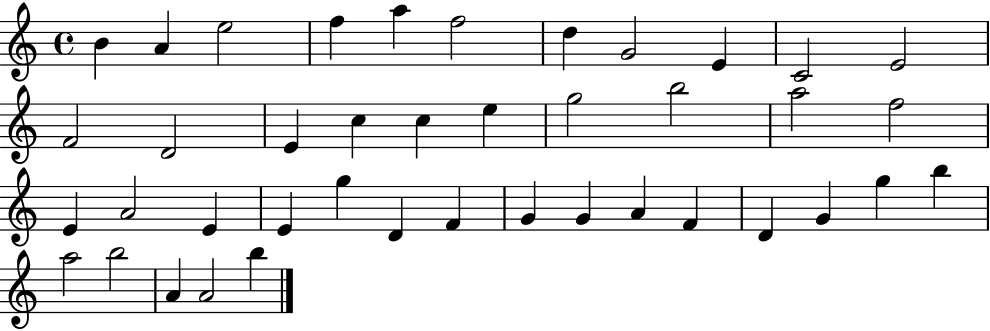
B4/q A4/q E5/h F5/q A5/q F5/h D5/q G4/h E4/q C4/h E4/h F4/h D4/h E4/q C5/q C5/q E5/q G5/h B5/h A5/h F5/h E4/q A4/h E4/q E4/q G5/q D4/q F4/q G4/q G4/q A4/q F4/q D4/q G4/q G5/q B5/q A5/h B5/h A4/q A4/h B5/q